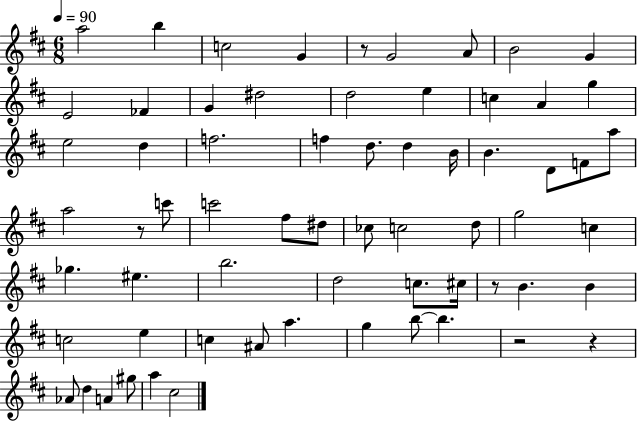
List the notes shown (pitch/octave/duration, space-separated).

A5/h B5/q C5/h G4/q R/e G4/h A4/e B4/h G4/q E4/h Fb4/q G4/q D#5/h D5/h E5/q C5/q A4/q G5/q E5/h D5/q F5/h. F5/q D5/e. D5/q B4/s B4/q. D4/e F4/e A5/e A5/h R/e C6/e C6/h F#5/e D#5/e Cb5/e C5/h D5/e G5/h C5/q Gb5/q. E#5/q. B5/h. D5/h C5/e. C#5/s R/e B4/q. B4/q C5/h E5/q C5/q A#4/e A5/q. G5/q B5/e B5/q. R/h R/q Ab4/e D5/q A4/q G#5/e A5/q C#5/h